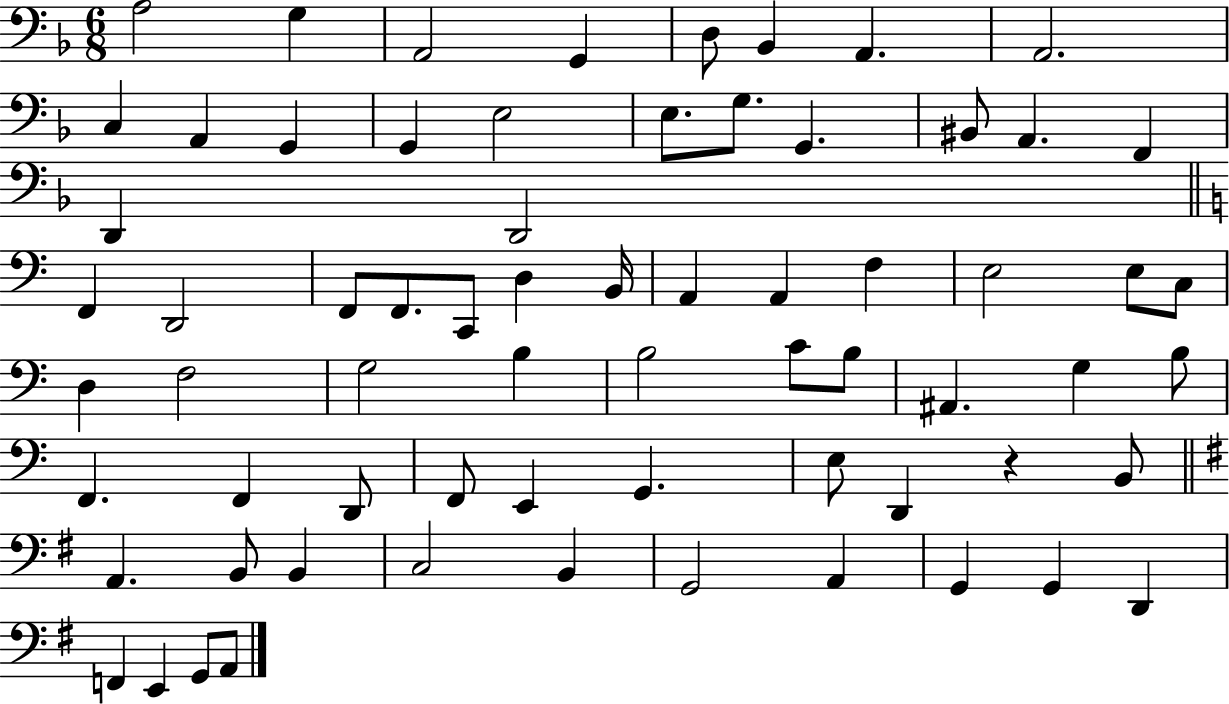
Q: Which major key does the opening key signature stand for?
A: F major